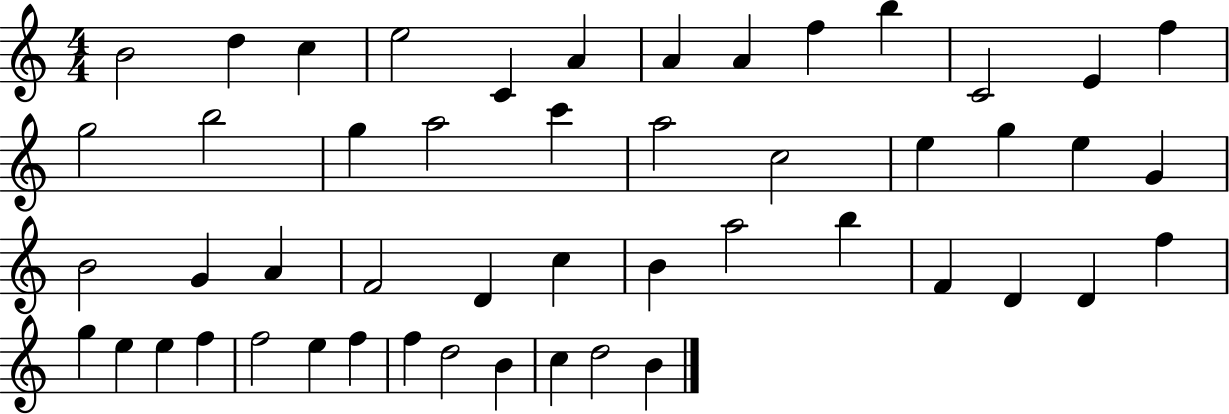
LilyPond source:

{
  \clef treble
  \numericTimeSignature
  \time 4/4
  \key c \major
  b'2 d''4 c''4 | e''2 c'4 a'4 | a'4 a'4 f''4 b''4 | c'2 e'4 f''4 | \break g''2 b''2 | g''4 a''2 c'''4 | a''2 c''2 | e''4 g''4 e''4 g'4 | \break b'2 g'4 a'4 | f'2 d'4 c''4 | b'4 a''2 b''4 | f'4 d'4 d'4 f''4 | \break g''4 e''4 e''4 f''4 | f''2 e''4 f''4 | f''4 d''2 b'4 | c''4 d''2 b'4 | \break \bar "|."
}